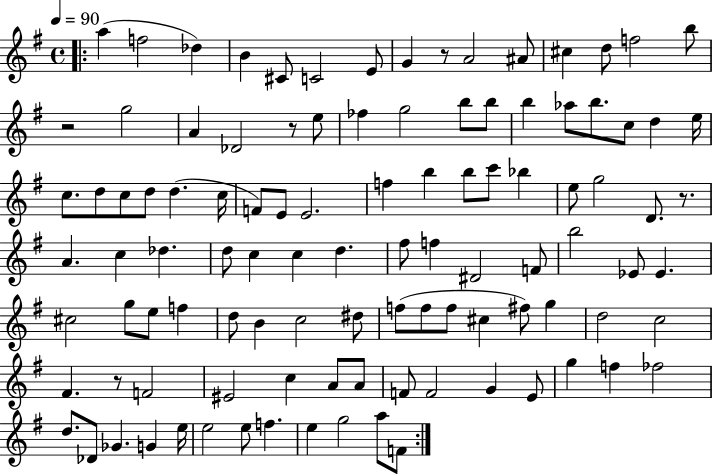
A5/q F5/h Db5/q B4/q C#4/e C4/h E4/e G4/q R/e A4/h A#4/e C#5/q D5/e F5/h B5/e R/h G5/h A4/q Db4/h R/e E5/e Fb5/q G5/h B5/e B5/e B5/q Ab5/e B5/e. C5/e D5/q E5/s C5/e. D5/e C5/e D5/e D5/q. C5/s F4/e E4/e E4/h. F5/q B5/q B5/e C6/e Bb5/q E5/e G5/h D4/e. R/e. A4/q. C5/q Db5/q. D5/e C5/q C5/q D5/q. F#5/e F5/q D#4/h F4/e B5/h Eb4/e Eb4/q. C#5/h G5/e E5/e F5/q D5/e B4/q C5/h D#5/e F5/e F5/e F5/e C#5/q F#5/e G5/q D5/h C5/h F#4/q. R/e F4/h E#4/h C5/q A4/e A4/e F4/e F4/h G4/q E4/e G5/q F5/q Fb5/h D5/e. Db4/e Gb4/q. G4/q E5/s E5/h E5/e F5/q. E5/q G5/h A5/e F4/e